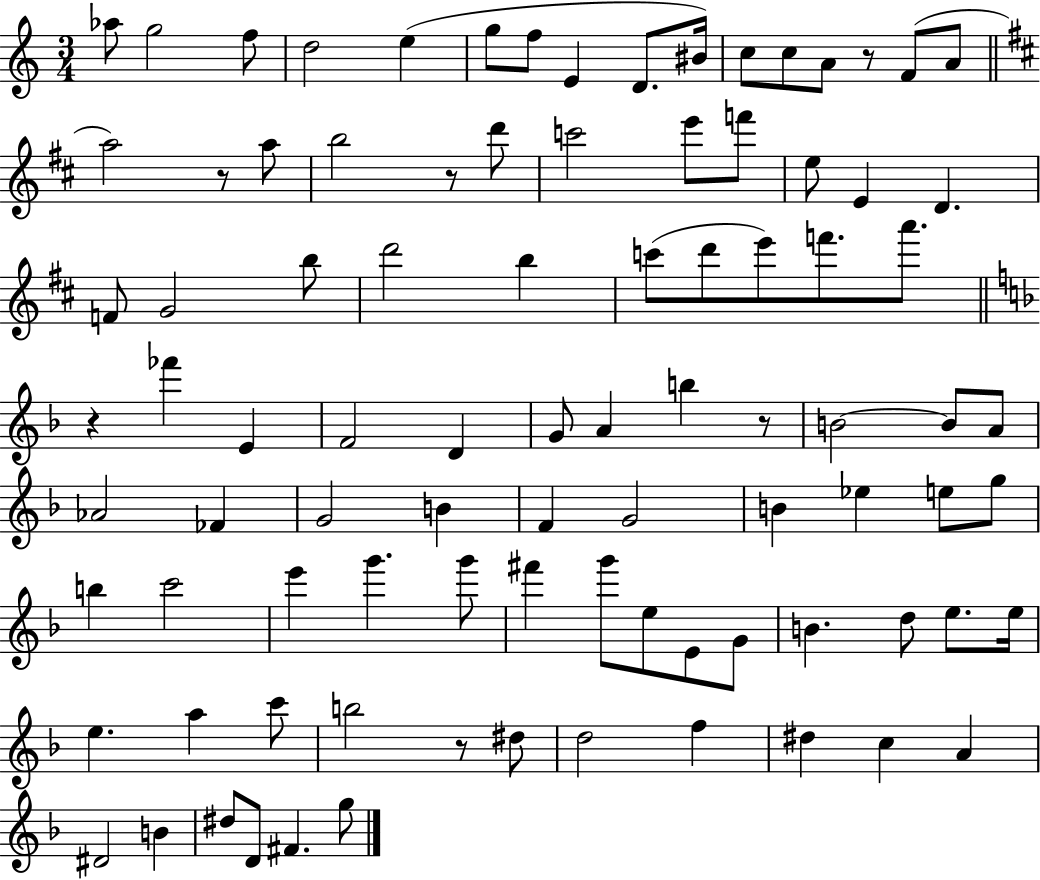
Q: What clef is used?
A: treble